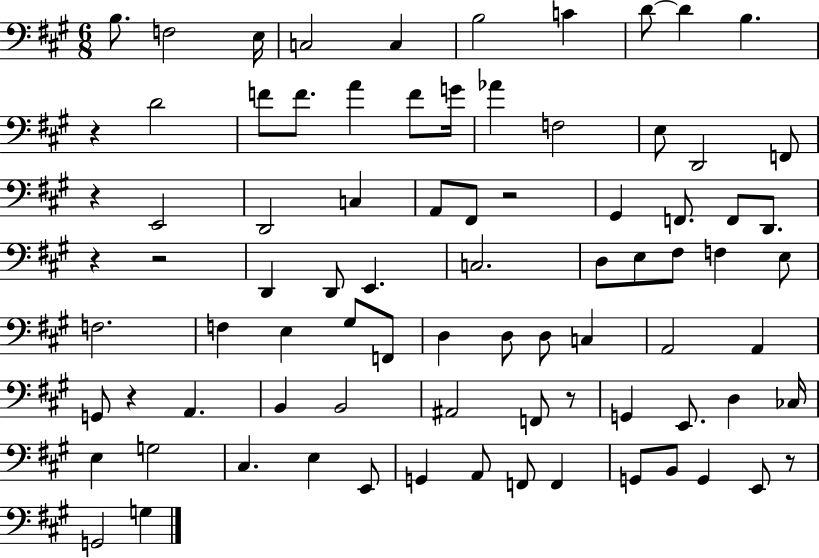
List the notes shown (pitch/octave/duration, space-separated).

B3/e. F3/h E3/s C3/h C3/q B3/h C4/q D4/e D4/q B3/q. R/q D4/h F4/e F4/e. A4/q F4/e G4/s Ab4/q F3/h E3/e D2/h F2/e R/q E2/h D2/h C3/q A2/e F#2/e R/h G#2/q F2/e. F2/e D2/e. R/q R/h D2/q D2/e E2/q. C3/h. D3/e E3/e F#3/e F3/q E3/e F3/h. F3/q E3/q G#3/e F2/e D3/q D3/e D3/e C3/q A2/h A2/q G2/e R/q A2/q. B2/q B2/h A#2/h F2/e R/e G2/q E2/e. D3/q Cb3/s E3/q G3/h C#3/q. E3/q E2/e G2/q A2/e F2/e F2/q G2/e B2/e G2/q E2/e R/e G2/h G3/q